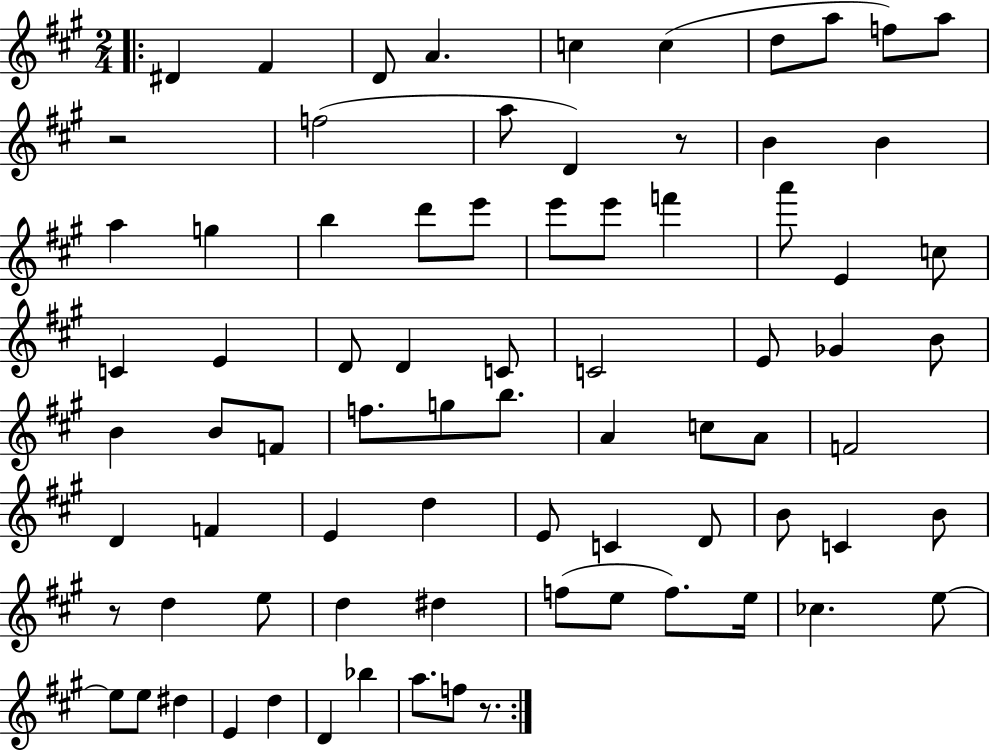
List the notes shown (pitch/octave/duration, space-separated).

D#4/q F#4/q D4/e A4/q. C5/q C5/q D5/e A5/e F5/e A5/e R/h F5/h A5/e D4/q R/e B4/q B4/q A5/q G5/q B5/q D6/e E6/e E6/e E6/e F6/q A6/e E4/q C5/e C4/q E4/q D4/e D4/q C4/e C4/h E4/e Gb4/q B4/e B4/q B4/e F4/e F5/e. G5/e B5/e. A4/q C5/e A4/e F4/h D4/q F4/q E4/q D5/q E4/e C4/q D4/e B4/e C4/q B4/e R/e D5/q E5/e D5/q D#5/q F5/e E5/e F5/e. E5/s Cb5/q. E5/e E5/e E5/e D#5/q E4/q D5/q D4/q Bb5/q A5/e. F5/e R/e.